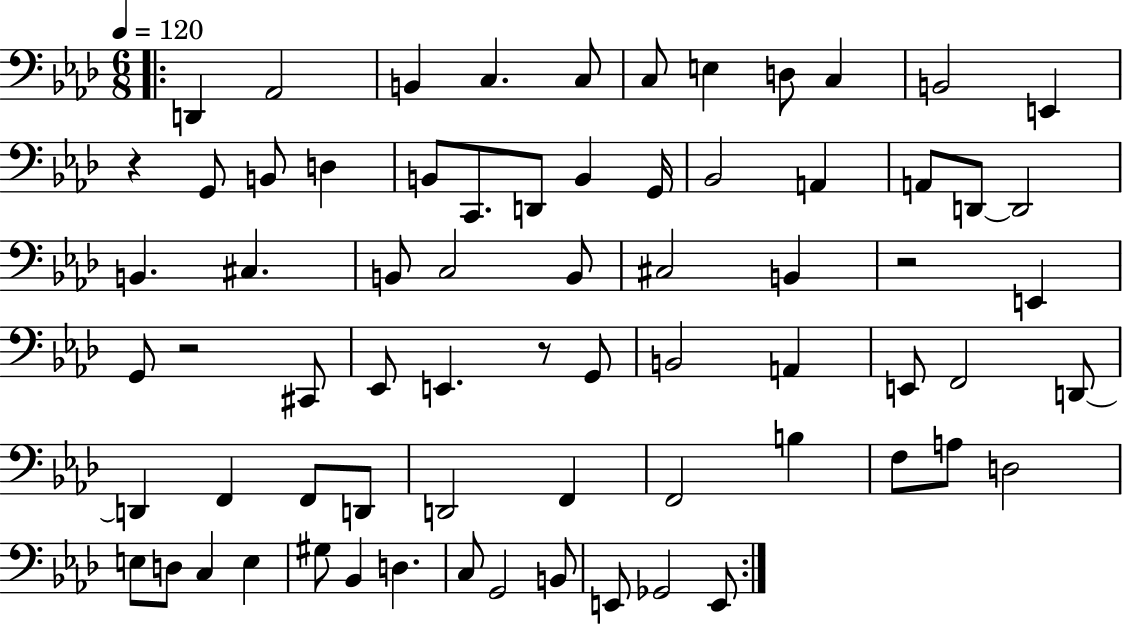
{
  \clef bass
  \numericTimeSignature
  \time 6/8
  \key aes \major
  \tempo 4 = 120
  \repeat volta 2 { \bar ".|:" d,4 aes,2 | b,4 c4. c8 | c8 e4 d8 c4 | b,2 e,4 | \break r4 g,8 b,8 d4 | b,8 c,8. d,8 b,4 g,16 | bes,2 a,4 | a,8 d,8~ d,2 | \break b,4. cis4. | b,8 c2 b,8 | cis2 b,4 | r2 e,4 | \break g,8 r2 cis,8 | ees,8 e,4. r8 g,8 | b,2 a,4 | e,8 f,2 d,8~ | \break d,4 f,4 f,8 d,8 | d,2 f,4 | f,2 b4 | f8 a8 d2 | \break e8 d8 c4 e4 | gis8 bes,4 d4. | c8 g,2 b,8 | e,8 ges,2 e,8 | \break }
}